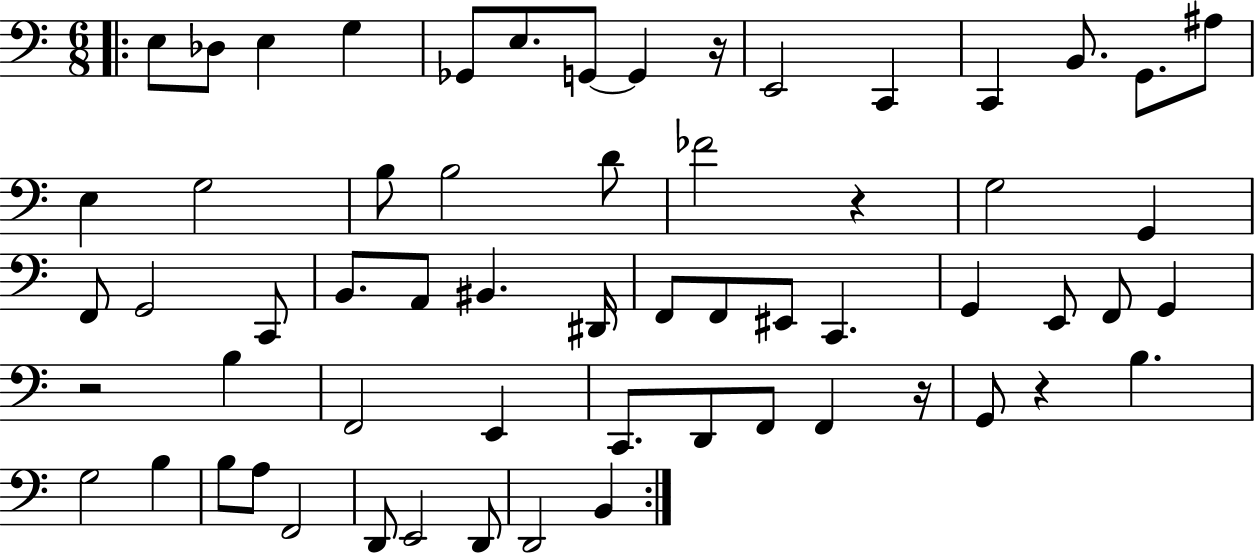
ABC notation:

X:1
T:
M:6/8
L:1/8
K:C clef=bass
|: E, _D, E,2 G,2 | _G,, E,3/2 =G,,- =G,,2 z/2 | E,,4 C,,2 | C,,2 B,,3/2 G,,3/2 ^A, |
E,2 G,4 | B, B,4 D | _F4 z2 | G,4 G,,2 |
F,, G,,4 C,, | B,,3/2 A,, ^B,,3 ^D,,/2 | F,, F,, ^E,, C,,3 | G,,2 E,, F,, G,,2 |
z4 B,2 | F,,4 E,,2 | C,,3/2 D,, F,, F,,2 z/2 | G,, z2 B,3 |
G,4 B,2 | B, A, F,,4 | D,, E,,4 D,, | D,,4 B,,2 :|